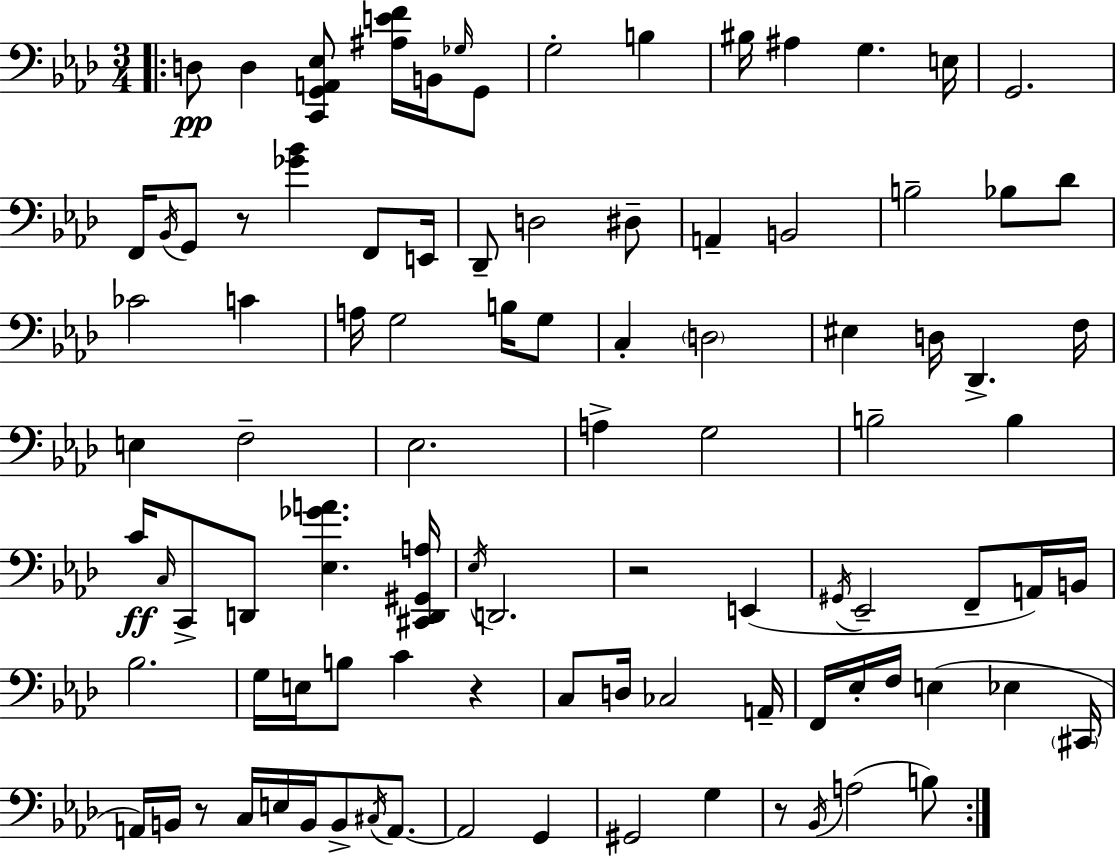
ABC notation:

X:1
T:
M:3/4
L:1/8
K:Ab clef=bass
|: !pp!=D, =D,2 [C,,G,,=A,,E,] [^A,=EF]/2 =B,,/2 {_G,/2} =G,, | .G,4 =B,2 | ^B,/2 ^A,2 G,3 =E,/2 | G,,6 |
F,,/2 {/B,,/2} G,, z [_GB]2 F,, =E,,/2 | !tenuto!D,, =D,4 !tenuto!^D, | !tenuto!=A,,2 =B,,4 | !tenuto!=B,4 _B, D |
_C4 =C2 | =A,/2 G,4 =B,/2 G, | .C,2 =D,4 | ^E,2 =D,/2 !accent!_D,,3 F,/2 |
=E,2 !tenuto!F,4 | E,6 | !accent!=A,2 G,4 | !tenuto!=B,4 =B,2 |
!ff!C/2 {C,/2} !accent!C,, =D,, [E,_G=A]3 [^C,,=D,,^G,,=A,]/2 | {/E,/2} =D,,6 | z4 (=E,,2 | {/^G,,/2} !tenuto!E,,4 !tenuto!F,, =A,,/2) =B,,/2 |
B,6 | G,/2 =E,/2 =B, C2 z2 | C, =D,/2 _C,4 !tenuto!=A,,/2 | F,,/2 .E,/2 F,/2 (=E,2 _E,2 ^C,,/2 |
=A,,/2) =B,,/2 z C,/2 =E,/2 =B,,/2 !accent!=B,, {/^C,/2} =A,,3/2- | =A,,4 G,,2 | ^G,,4 =G,2 | z {/B,,/2} (=A,4 =B,) :|